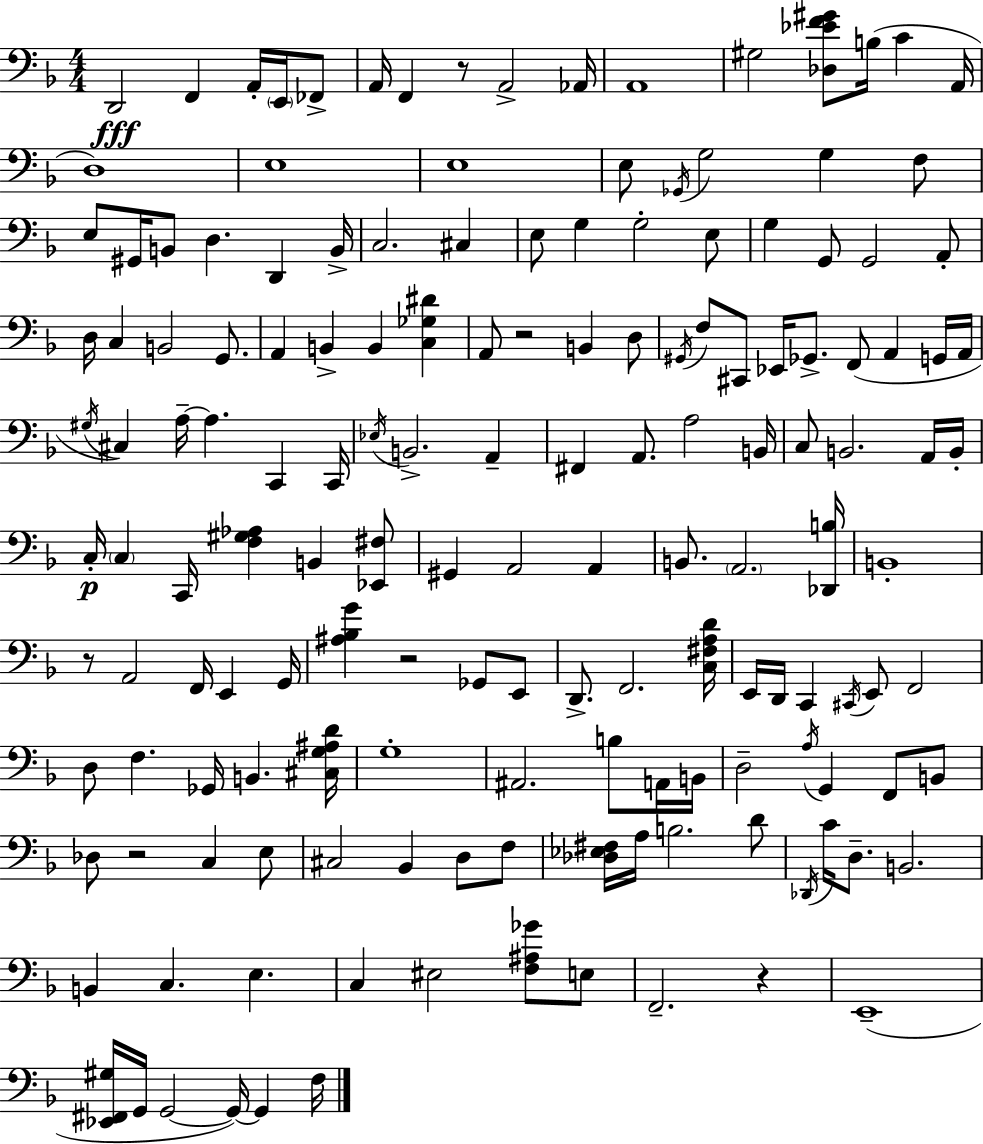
{
  \clef bass
  \numericTimeSignature
  \time 4/4
  \key d \minor
  d,2\fff f,4 a,16-. \parenthesize e,16 fes,8-> | a,16 f,4 r8 a,2-> aes,16 | a,1 | gis2 <des ees' f' gis'>8 b16( c'4 a,16 | \break d1) | e1 | e1 | e8 \acciaccatura { ges,16 } g2 g4 f8 | \break e8 gis,16 b,8 d4. d,4 b,16-> | c2. cis4 | e8 g4 g2-. e8 | g4 g,8 g,2 a,8-. | \break d16 c4 b,2 g,8. | a,4 b,4-> b,4 <c ges dis'>4 | a,8 r2 b,4 d8 | \acciaccatura { gis,16 } f8 cis,8 ees,16 ges,8.-> f,8( a,4 g,16 a,16 | \break \acciaccatura { gis16 } cis4) a16--~ a4. c,4 c,16 | \acciaccatura { ees16 } b,2.-> a,4-- | fis,4 a,8. a2 b,16 | c8 b,2. a,16 b,16-. | \break c16-.\p \parenthesize c4 c,16 <f gis aes>4 b,4 <ees, fis>8 | gis,4 a,2 a,4 | b,8. \parenthesize a,2. <des, b>16 | b,1-. | \break r8 a,2 f,16 e,4 g,16 | <ais bes g'>4 r2 ges,8 e,8 | d,8.-> f,2. <c fis a d'>16 | e,16 d,16 c,4 \acciaccatura { cis,16 } e,8 f,2 | \break d8 f4. ges,16 b,4. <cis g ais d'>16 | g1-. | ais,2. b8 a,16 b,16 | d2-- \acciaccatura { a16 } g,4 f,8 b,8 | \break des8 r2 c4 e8 | cis2 bes,4 d8 f8 | <des ees fis>16 a16 b2. d'8 | \acciaccatura { des,16 } c'16 d8.-- b,2. | \break b,4 c4. e4. | c4 eis2 <f ais ges'>8 e8 | f,2.-- r4 | e,1--( | \break <ees, fis, gis>16 g,16 g,2~ g,16~) g,4 f16 | \bar "|."
}